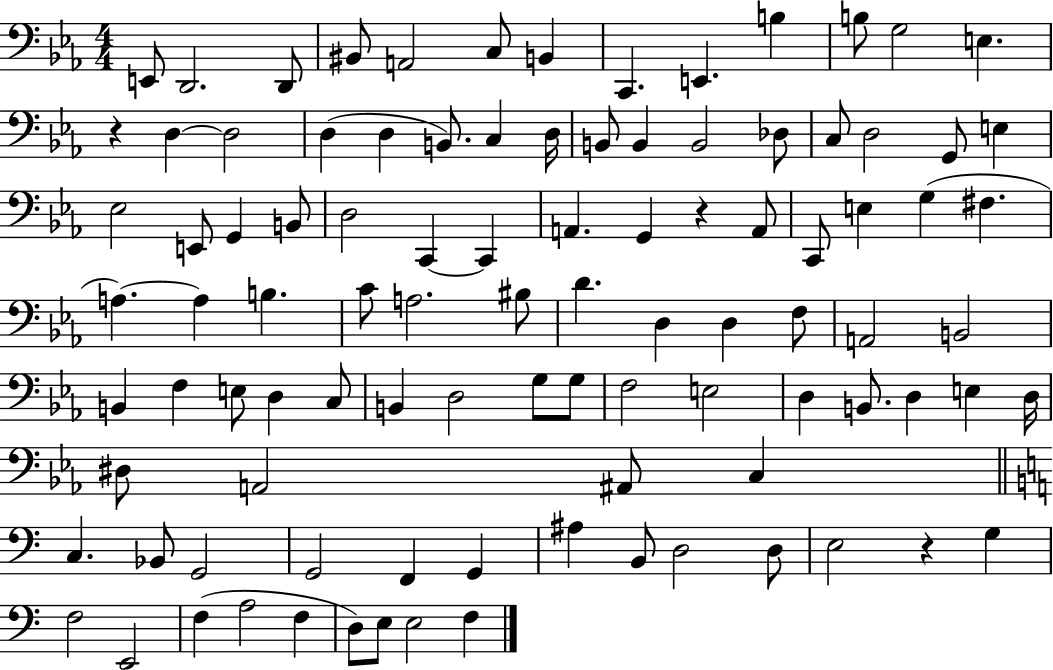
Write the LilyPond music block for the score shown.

{
  \clef bass
  \numericTimeSignature
  \time 4/4
  \key ees \major
  e,8 d,2. d,8 | bis,8 a,2 c8 b,4 | c,4. e,4. b4 | b8 g2 e4. | \break r4 d4~ d2 | d4( d4 b,8.) c4 d16 | b,8 b,4 b,2 des8 | c8 d2 g,8 e4 | \break ees2 e,8 g,4 b,8 | d2 c,4~ c,4 | a,4. g,4 r4 a,8 | c,8 e4 g4( fis4. | \break a4.~) a4 b4. | c'8 a2. bis8 | d'4. d4 d4 f8 | a,2 b,2 | \break b,4 f4 e8 d4 c8 | b,4 d2 g8 g8 | f2 e2 | d4 b,8. d4 e4 d16 | \break dis8 a,2 ais,8 c4 | \bar "||" \break \key a \minor c4. bes,8 g,2 | g,2 f,4 g,4 | ais4 b,8 d2 d8 | e2 r4 g4 | \break f2 e,2 | f4( a2 f4 | d8) e8 e2 f4 | \bar "|."
}